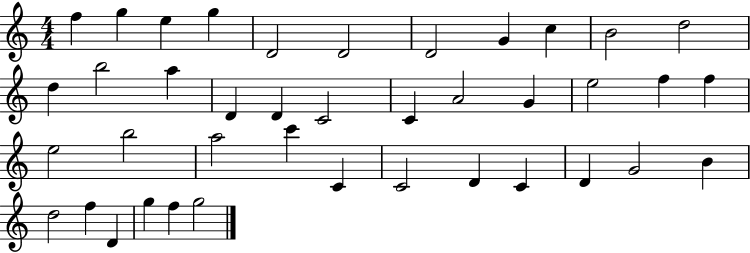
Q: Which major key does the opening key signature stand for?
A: C major